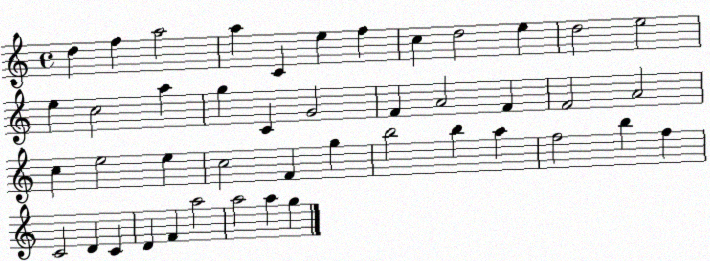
X:1
T:
M:C
L:1/8
K:C
d2 f2 a4 | a2 C2 e2 f2 | c2 d4 e2 | d4 e4 |
e2 c4 a2 | g2 C2 G4 | F2 A4 F2 | F4 A4 |
c2 e4 e2 | c4 F2 g2 | b4 b2 a2 | f4 b2 f2 |
C4 D2 C2 | D2 F2 a4 | a4 a2 g2 |]